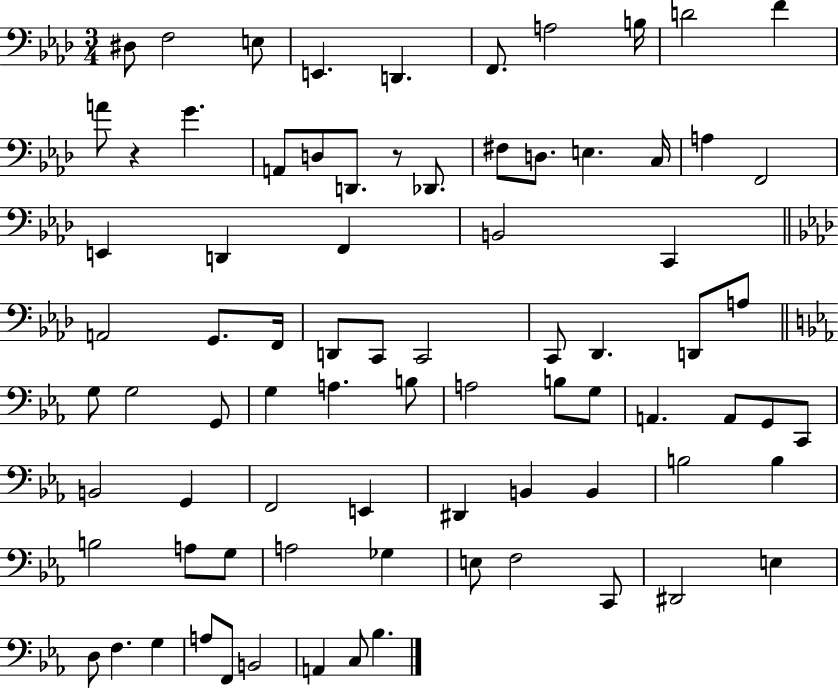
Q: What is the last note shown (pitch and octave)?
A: Bb3